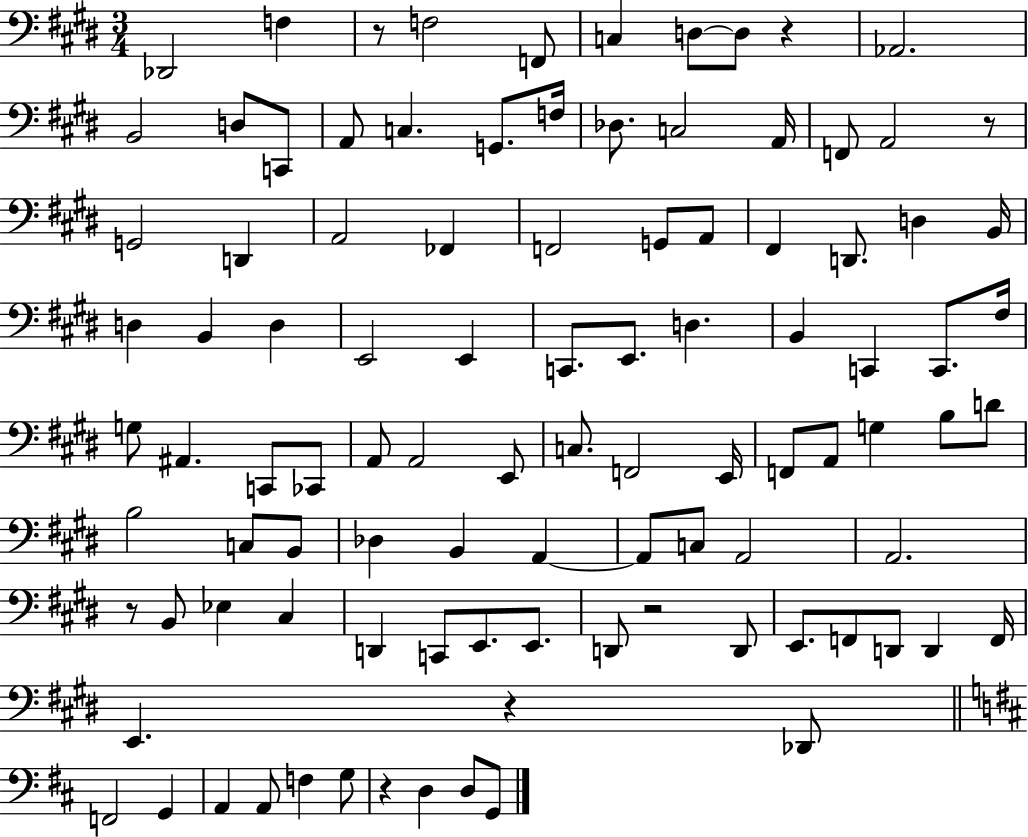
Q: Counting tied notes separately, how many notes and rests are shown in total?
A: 100